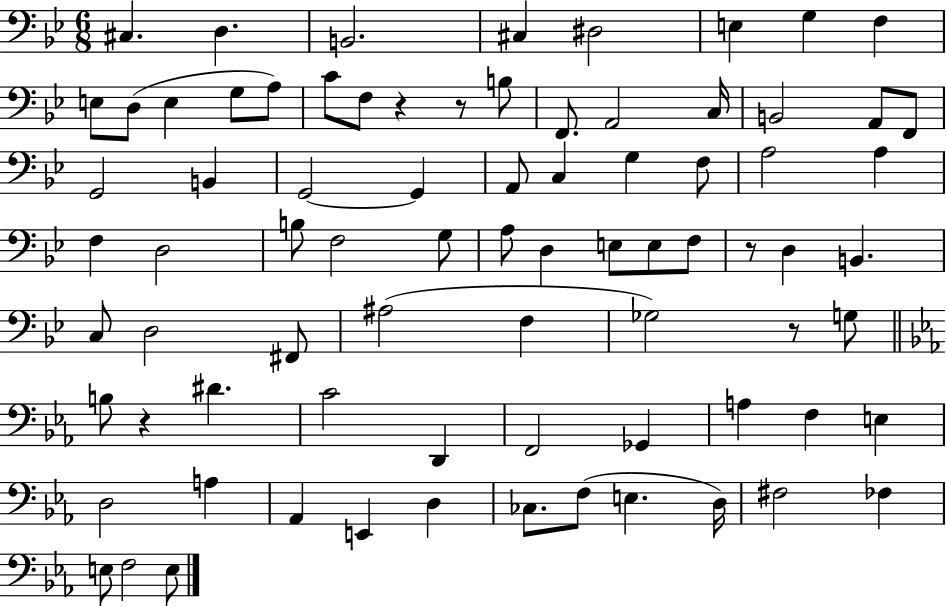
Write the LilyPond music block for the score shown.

{
  \clef bass
  \numericTimeSignature
  \time 6/8
  \key bes \major
  cis4. d4. | b,2. | cis4 dis2 | e4 g4 f4 | \break e8 d8( e4 g8 a8) | c'8 f8 r4 r8 b8 | f,8. a,2 c16 | b,2 a,8 f,8 | \break g,2 b,4 | g,2~ g,4 | a,8 c4 g4 f8 | a2 a4 | \break f4 d2 | b8 f2 g8 | a8 d4 e8 e8 f8 | r8 d4 b,4. | \break c8 d2 fis,8 | ais2( f4 | ges2) r8 g8 | \bar "||" \break \key ees \major b8 r4 dis'4. | c'2 d,4 | f,2 ges,4 | a4 f4 e4 | \break d2 a4 | aes,4 e,4 d4 | ces8. f8( e4. d16) | fis2 fes4 | \break e8 f2 e8 | \bar "|."
}